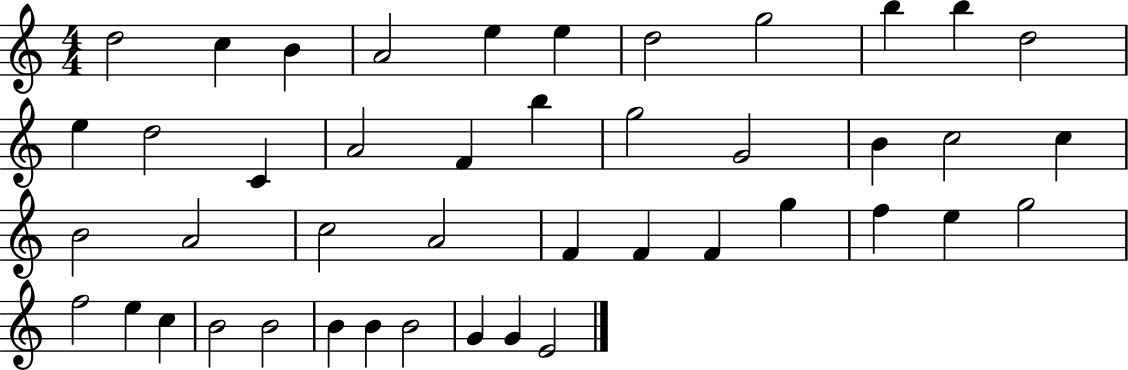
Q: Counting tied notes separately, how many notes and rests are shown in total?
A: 44